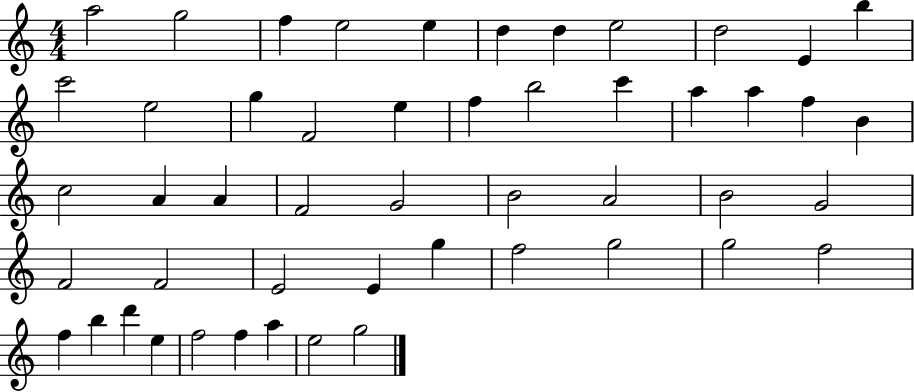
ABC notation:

X:1
T:
M:4/4
L:1/8
K:C
a4 g4 | f2 e4 e2 | d2 d2 e4 | d4 E2 b2 |
c'4 e4 | g2 F4 e2 | f2 b4 c'2 | a2 a2 f2 B2 |
c4 A2 A2 | F4 G4 | B4 A4 | B4 G4 |
F4 F4 | E4 E2 g2 | f4 g4 | g4 f4 |
f2 b2 d'2 e2 | f4 f2 a2 | e4 g4 |]